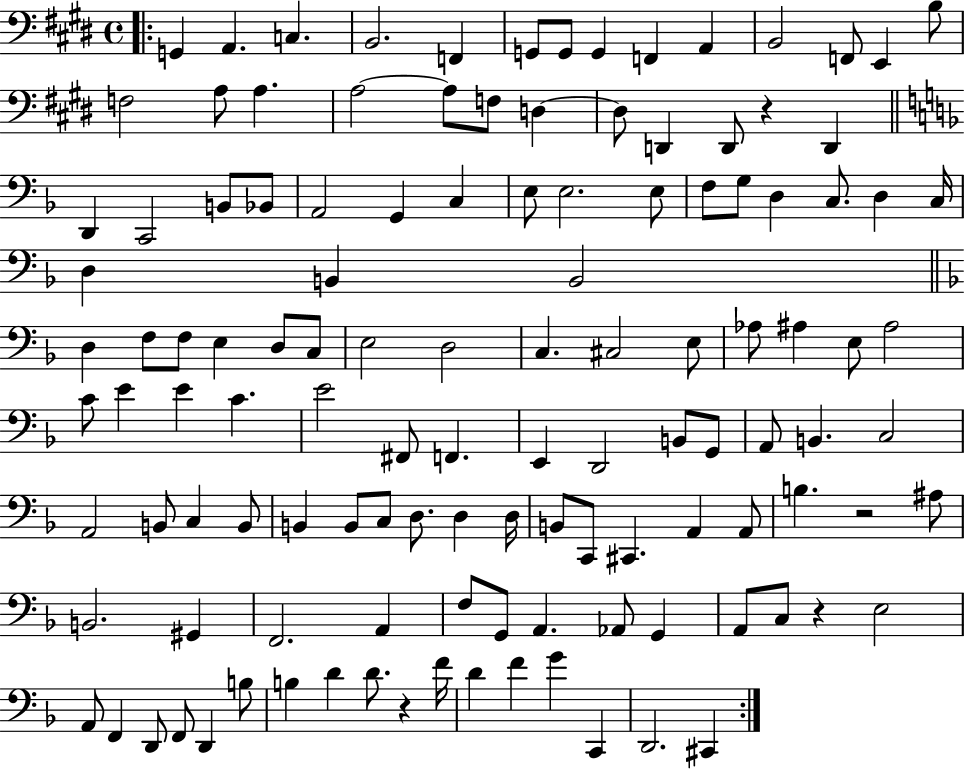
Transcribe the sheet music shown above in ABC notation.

X:1
T:
M:C
L:1/8
K:E clef=bass
|: =G,,2 A,,3 =C,3 | B,,6 =F,,2 | =G,, =G,, =G,,2 =F,,2 A,,2 | B,,4 =F,, E,,2 B, |
=F,4 A, A,3 | A,4- A, =F, =D,2- | =D, =D,,2 =D,, z2 =D,,2 ||
K:Dm clef=bass
D,,2 C,,4 =B,, _B,, | A,,4 G,,2 C,2 | E, E,6 E, | F, G, D,2 C,3/2 D,2 C,/2 |
D,2 =B,,2 =B,,4 ||
K:Dm clef=bass
D,2 F, F, E,2 D, C, | E,4 D,4 | C,3 ^C,4 E, | _A, ^A,2 E, ^A,4 |
C E2 E2 C3 | E4 ^F,, =F,,3 | E,,2 D,,4 =B,, G,, | A,, =B,,3 C,4 |
A,,4 =B,, C,2 =B,, | =B,,2 =B,, C, D,3/2 D,2 D,/2 | =B,, C,, ^C,,3 A,,2 A,, | =B,3 z4 ^A, |
=B,,6 ^G,,2 | F,,6 A,,2 | F, G,, A,,3 _A,, G,,2 | A,, C, z2 E,4 |
A,, F,,2 D,, F,, D,,2 =B, | =B,2 D2 D3/2 z2 F/2 | D2 F2 G2 C,,2 | D,,6 ^C,,2 :|